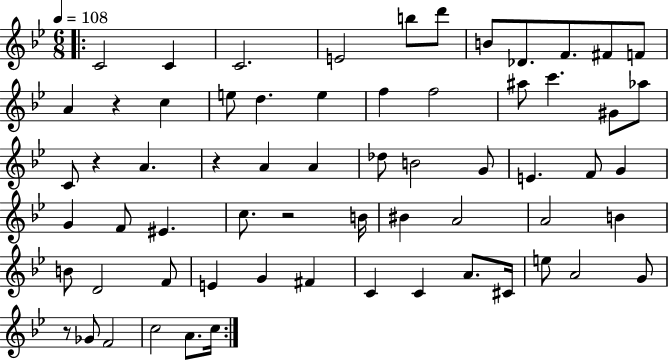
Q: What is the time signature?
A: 6/8